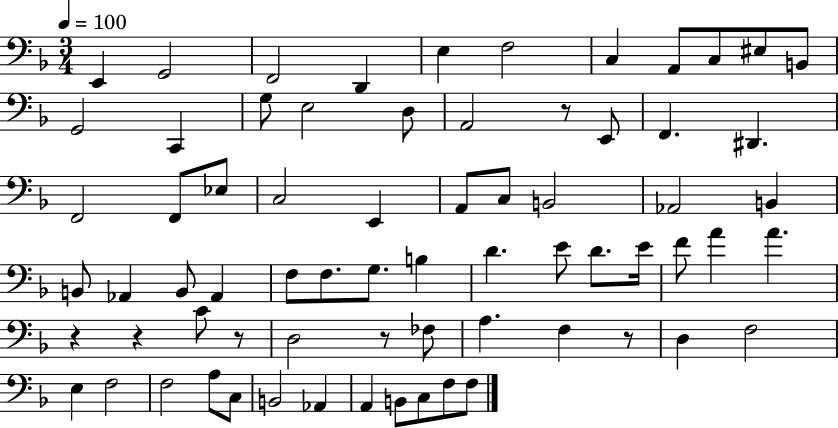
{
  \clef bass
  \numericTimeSignature
  \time 3/4
  \key f \major
  \tempo 4 = 100
  e,4 g,2 | f,2 d,4 | e4 f2 | c4 a,8 c8 eis8 b,8 | \break g,2 c,4 | g8 e2 d8 | a,2 r8 e,8 | f,4. dis,4. | \break f,2 f,8 ees8 | c2 e,4 | a,8 c8 b,2 | aes,2 b,4 | \break b,8 aes,4 b,8 aes,4 | f8 f8. g8. b4 | d'4. e'8 d'8. e'16 | f'8 a'4 a'4. | \break r4 r4 c'8 r8 | d2 r8 fes8 | a4. f4 r8 | d4 f2 | \break e4 f2 | f2 a8 c8 | b,2 aes,4 | a,4 b,8 c8 f8 f8 | \break \bar "|."
}